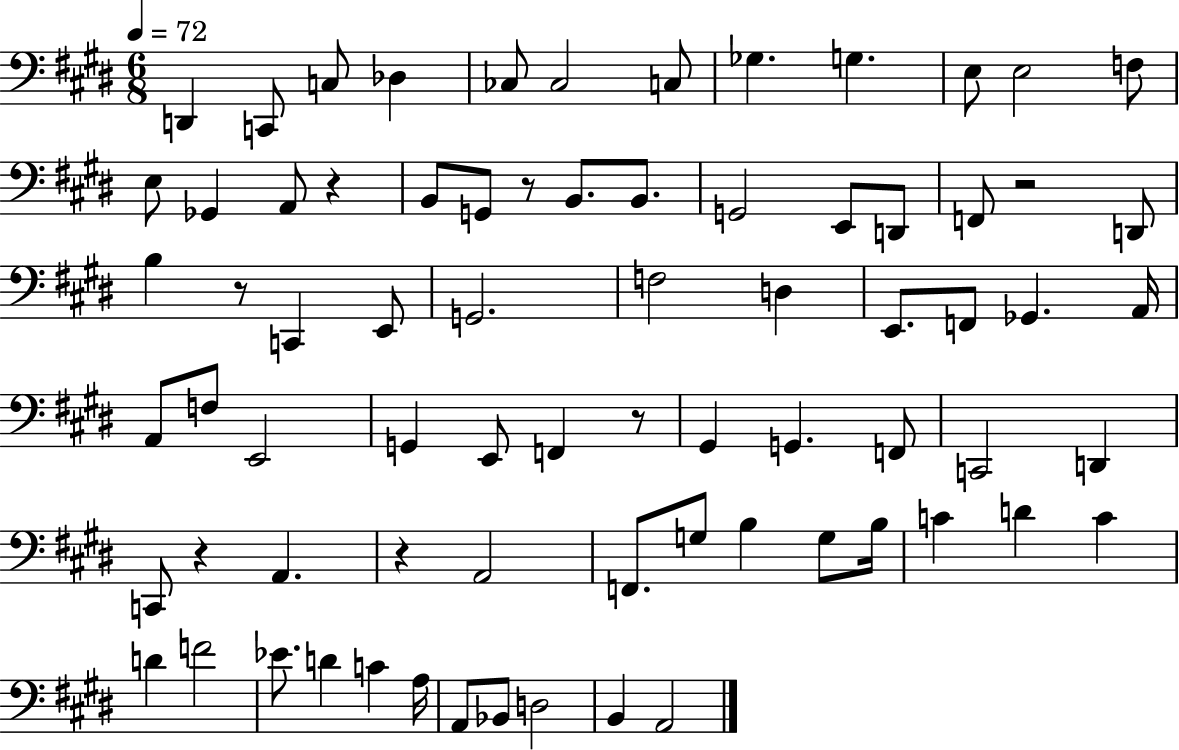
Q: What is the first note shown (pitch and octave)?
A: D2